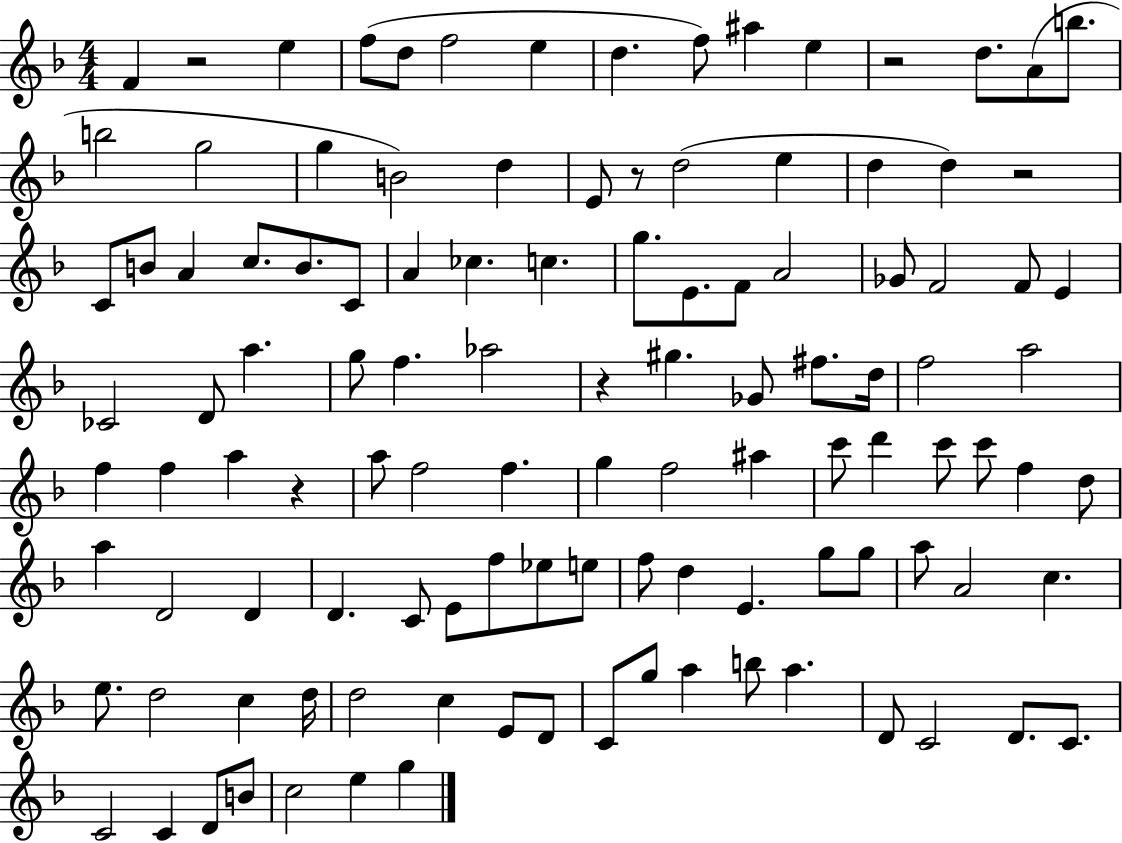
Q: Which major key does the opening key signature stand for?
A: F major